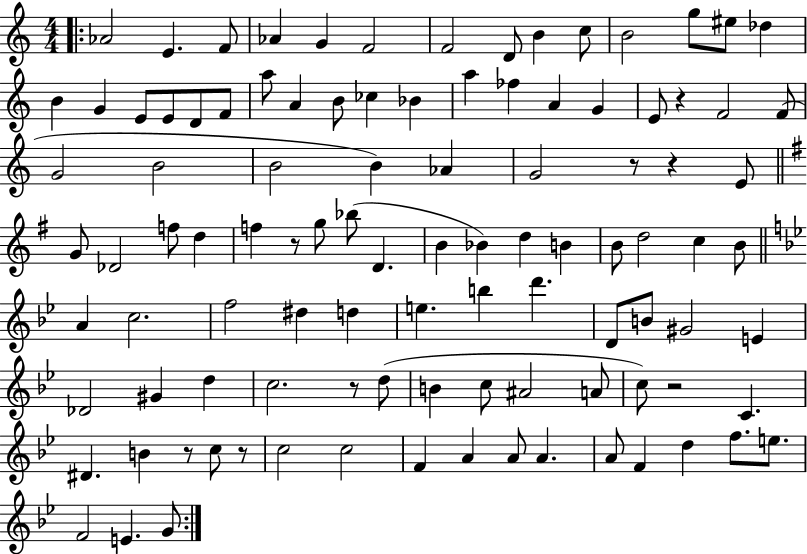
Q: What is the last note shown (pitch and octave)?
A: G4